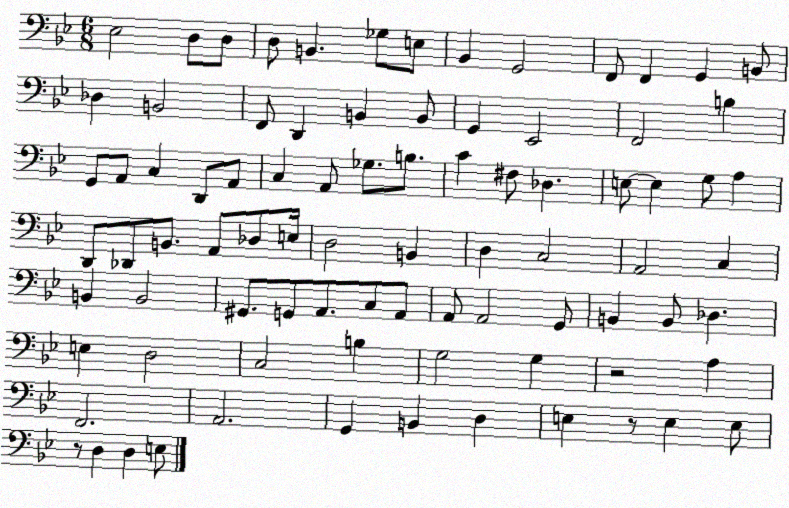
X:1
T:
M:6/8
L:1/8
K:Bb clef=bass
E,4 D, D, | D, =B,,3 _G, =E, | B,,2 G,,4 | F,, F,,2 G,,2 =B,, |
_D,2 =B,,4 | F,, D,,2 =B,,2 =B,, | G,,2 E,,4 | F,,4 =B,2 |
G,, A,, C,2 D,, A,, | C,2 A,, _G,3/2 =B,3/2 | C2 ^F, _D,3 | =E,- =E,2 G, A,2 |
D,, _D,, =B,,3/2 A,, _D, =E,/2 | D,4 =B,,2 | D,2 C,4 | A,,4 C,2 |
=B,,2 =B,,4 | ^G,,3/2 =G,, A,,3/2 C, A,, | A,, A,,4 G,, | =B,,2 =B,, _D,3 |
=E,2 D,4 | C,4 =B,2 | G,4 G,2 | z4 A,2 |
F,,6 | A,,6 | G,,2 =B,,2 D,2 | =E,2 z =E,2 =E, |
z D,2 D,2 =E, |]